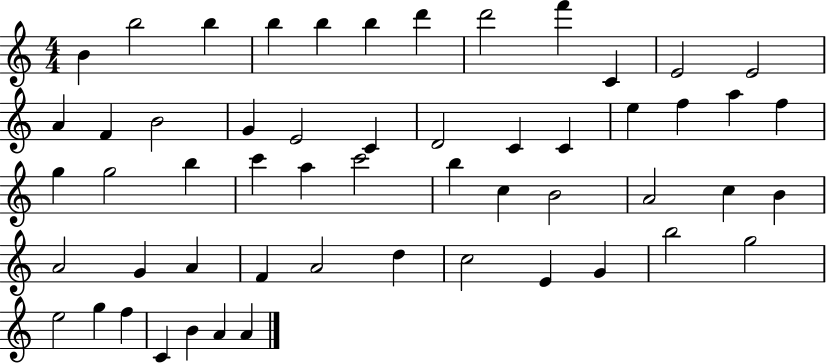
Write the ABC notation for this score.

X:1
T:
M:4/4
L:1/8
K:C
B2 b4 b2 | b2 b2 b2 d'2 | d'4 f'2 C2 | E4 E4 |
A2 F2 B4 | G2 E4 C2 | D4 C2 C2 | e2 f2 a2 f2 |
g2 g4 b2 | c'2 a2 c'4 | b2 c2 B4 | A4 c2 B2 |
A4 G2 A2 | F2 A4 d2 | c4 E2 G2 | b4 g4 |
e4 g2 f2 | C2 B2 A2 A2 |]